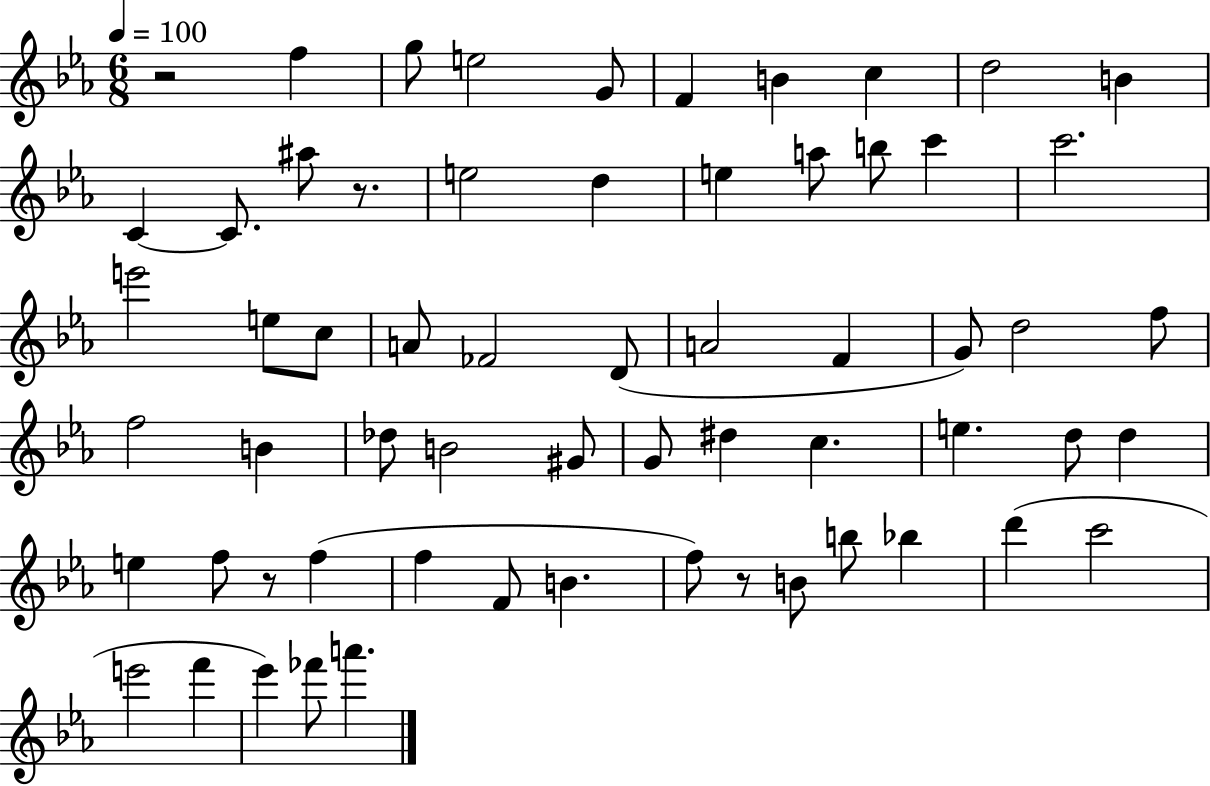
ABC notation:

X:1
T:
M:6/8
L:1/8
Q:1/4=100
K:Eb
z4 f2 | g =e4 G | F2 =B2 c2 | d4 =B2 |
C2- C3/2 ^a z3/2 | =e4 d2 | =e2 =a =b c'2 | c'6 |
=e'4 =e c | =A _F4 (D | =A4 F2 | G) d4 f |
f4 =B2 | _d =B4 ^G | G ^d2 c3 | =e3 d d2 |
=e2 f z (f2 | f2 F =B3 | f) z =B =b _b2 | (d'2 c'4 |
=e'4 f'2 | e'2) _f' =a'3 |]